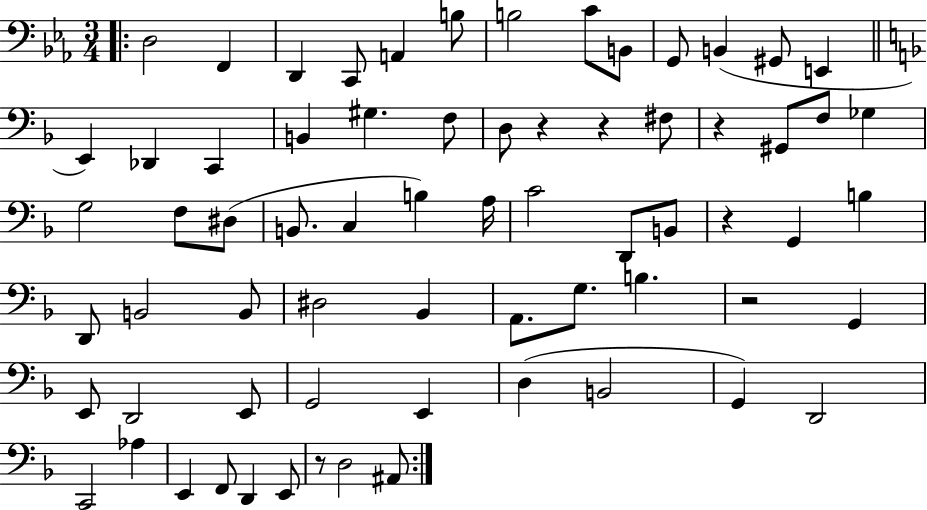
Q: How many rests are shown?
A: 6